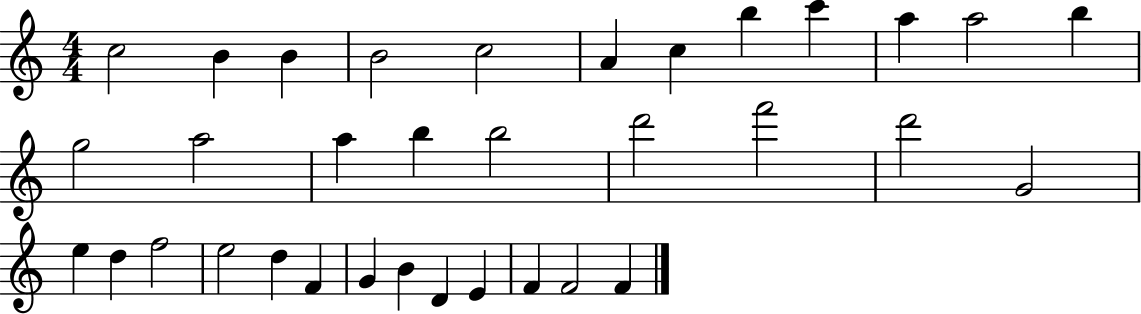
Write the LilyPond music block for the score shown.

{
  \clef treble
  \numericTimeSignature
  \time 4/4
  \key c \major
  c''2 b'4 b'4 | b'2 c''2 | a'4 c''4 b''4 c'''4 | a''4 a''2 b''4 | \break g''2 a''2 | a''4 b''4 b''2 | d'''2 f'''2 | d'''2 g'2 | \break e''4 d''4 f''2 | e''2 d''4 f'4 | g'4 b'4 d'4 e'4 | f'4 f'2 f'4 | \break \bar "|."
}